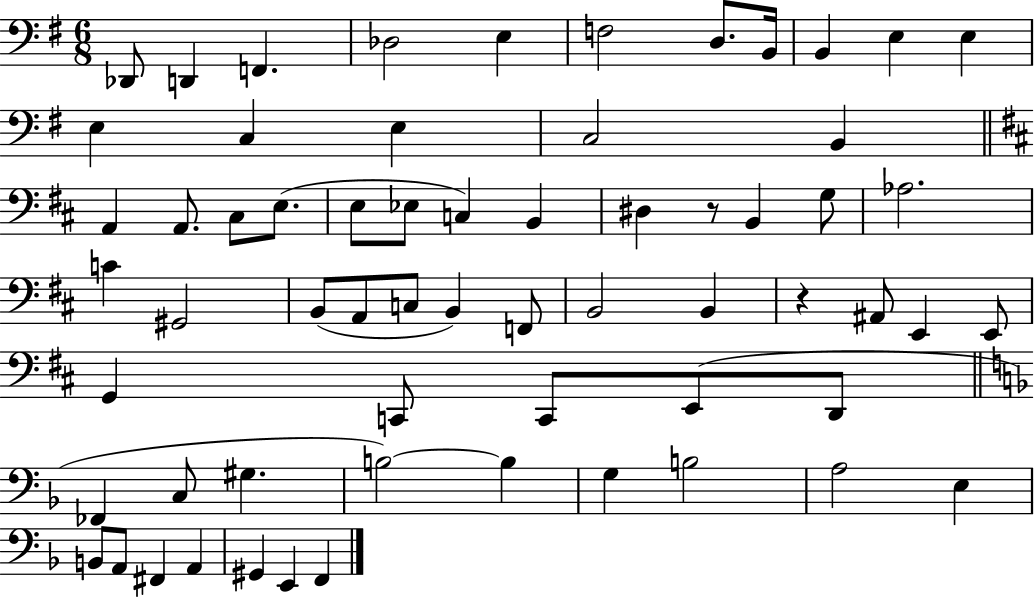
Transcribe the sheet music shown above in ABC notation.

X:1
T:
M:6/8
L:1/8
K:G clef=bass
_D,, =D,,2 =F,,3 | _D,4 E,2 | =F,4 D,3/2 B,,/2 | B,,2 E,2 E,2 |
E,2 C,2 E,2 | C,4 B,,2 ||
K:D clef=bass
A,,2 A,,3/2 C, (E,3/2 | E, _E, =C,2) B,,2 | ^D,2 z B,,2 G, | _A,6 |
=C2 ^G,,4 | (B,, A,, =C, B,,2) =F,, | B,,4 B,,2 | z2 ^A,, E,,2 E,, |
G,,2 =C,, =C,, (E,, D,, ||
K:F clef=bass
_F,,2 C, ^G,3 | =B,4-) =B,2 | G,2 =B,4 | A,4 E,2 |
=B,, A,, ^F,,2 A,,2 | ^G,,2 E,,2 F,,2 |]